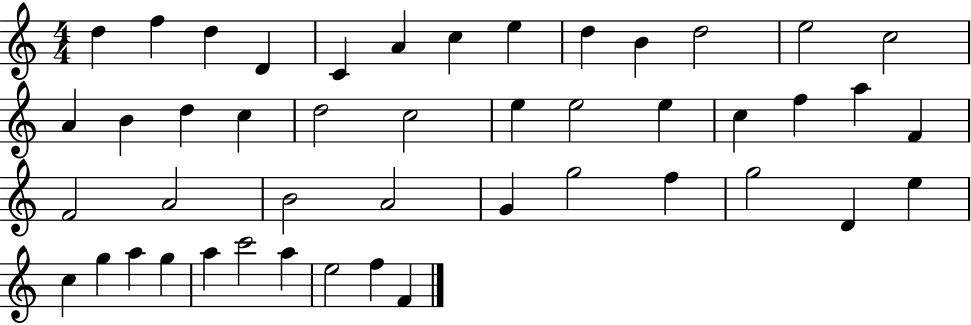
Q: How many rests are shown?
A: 0